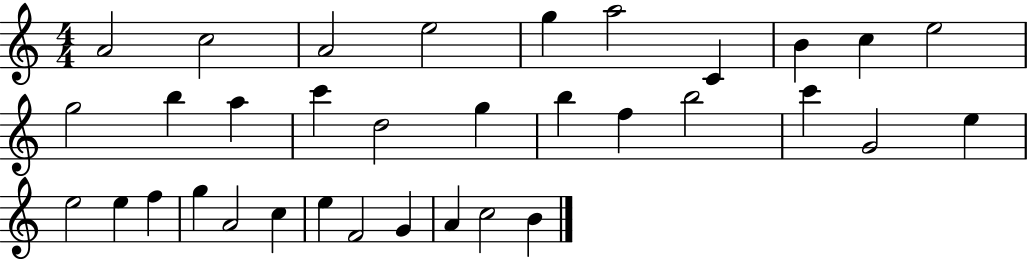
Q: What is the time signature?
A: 4/4